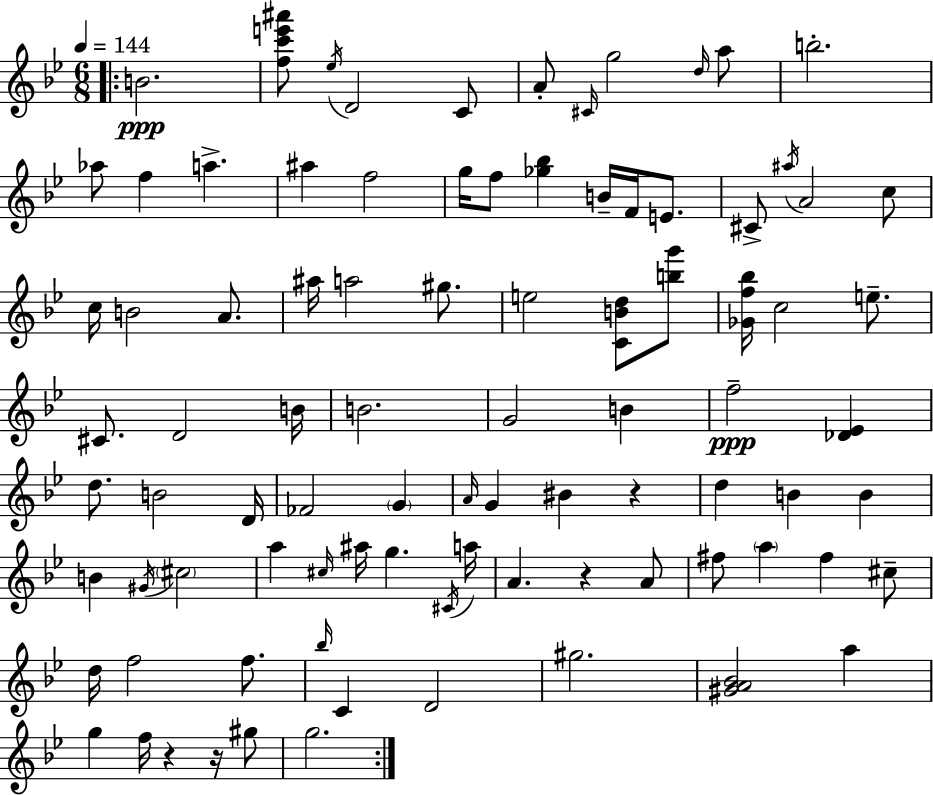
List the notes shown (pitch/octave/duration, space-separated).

B4/h. [F5,C6,E6,A#6]/e {Eb5/s} D4/h C4/e A4/e {C#4/s} G5/h {D5/s} A5/e B5/h. Ab5/e F5/q A5/q. A#5/q F5/h G5/s F5/e [Gb5,Bb5]/q B4/s F4/s E4/e. C#4/e {A#5/s} A4/h C5/e C5/s B4/h A4/e. A#5/s A5/h G#5/e. E5/h [C4,B4,D5]/e [B5,G6]/e [Gb4,F5,Bb5]/s C5/h E5/e. C#4/e. D4/h B4/s B4/h. G4/h B4/q F5/h [Db4,Eb4]/q D5/e. B4/h D4/s Fb4/h G4/q {A4/s} G4/q B#4/q R/q D5/q B4/q B4/q B4/q {G#4/s} C#5/h A5/q {C#5/s} A#5/s G5/q. {C#4/s} A5/s A4/q. R/q A4/e F#5/e A5/q F#5/q C#5/e D5/s F5/h F5/e. {Bb5/s} C4/q D4/h G#5/h. [G#4,A4,Bb4]/h A5/q G5/q F5/s R/q R/s G#5/e G5/h.